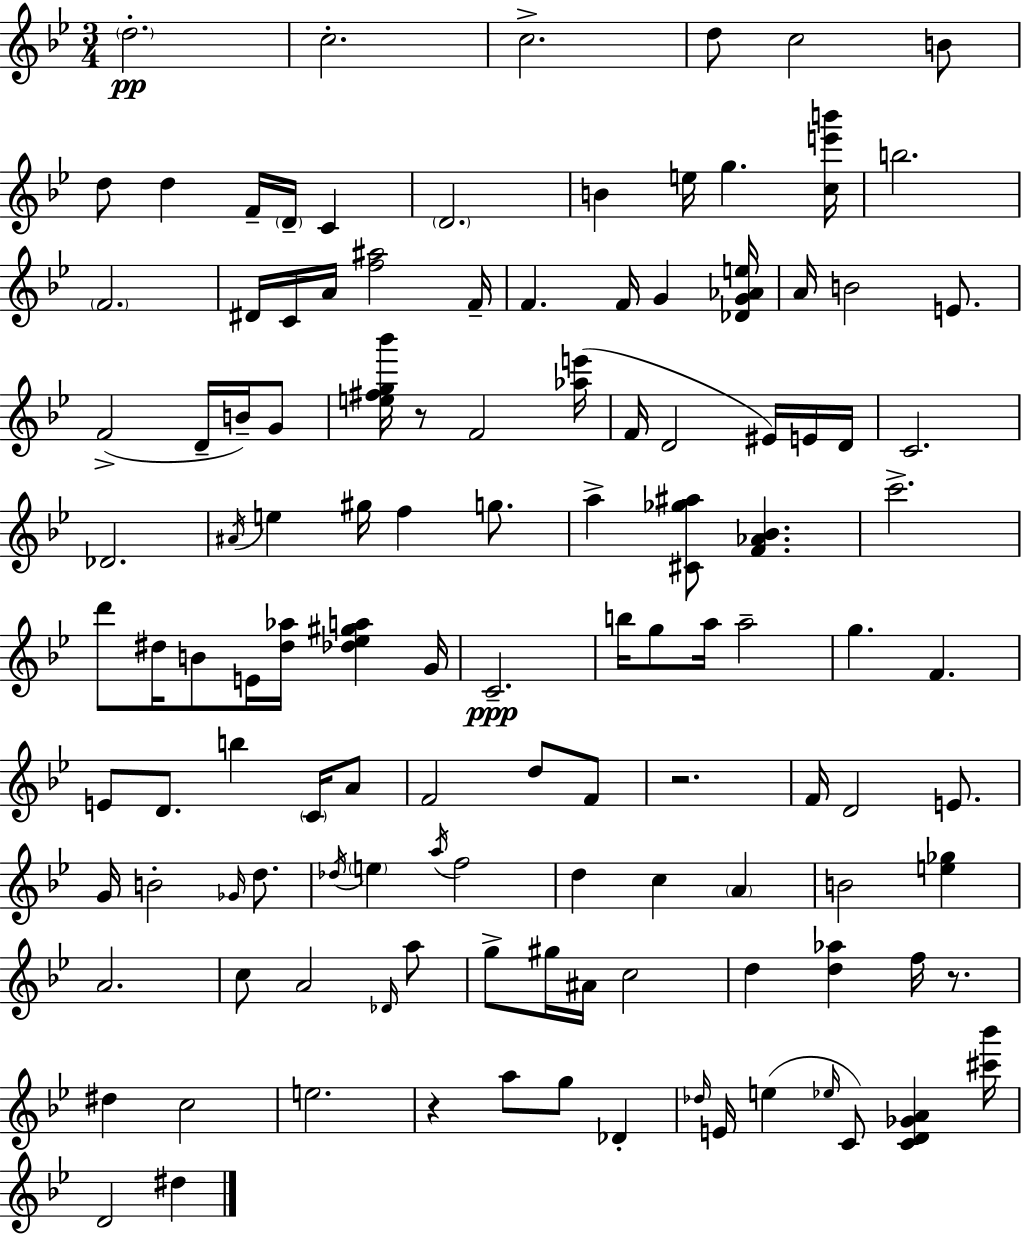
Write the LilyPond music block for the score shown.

{
  \clef treble
  \numericTimeSignature
  \time 3/4
  \key bes \major
  \parenthesize d''2.-.\pp | c''2.-. | c''2.-> | d''8 c''2 b'8 | \break d''8 d''4 f'16-- \parenthesize d'16-- c'4 | \parenthesize d'2. | b'4 e''16 g''4. <c'' e''' b'''>16 | b''2. | \break \parenthesize f'2. | dis'16 c'16 a'16 <f'' ais''>2 f'16-- | f'4. f'16 g'4 <des' g' aes' e''>16 | a'16 b'2 e'8. | \break f'2->( d'16-- b'16--) g'8 | <e'' fis'' g'' bes'''>16 r8 f'2 <aes'' e'''>16( | f'16 d'2 eis'16) e'16 d'16 | c'2. | \break des'2. | \acciaccatura { ais'16 } e''4 gis''16 f''4 g''8. | a''4-> <cis' ges'' ais''>8 <f' aes' bes'>4. | c'''2.-> | \break d'''8 dis''16 b'8 e'16 <dis'' aes''>16 <des'' ees'' gis'' a''>4 g'16 | c'2.--\ppp | b''16 g''8 a''16 a''2-- | g''4. f'4. | \break e'8 d'8. b''4 \parenthesize c'16 a'8 | f'2 d''8 f'8 | r2. | f'16 d'2 e'8. | \break g'16 b'2-. \grace { ges'16 } d''8. | \acciaccatura { des''16 } \parenthesize e''4 \acciaccatura { a''16 } f''2 | d''4 c''4 \parenthesize a'4 | b'2 <e'' ges''>4 | \break a'2. | c''8 a'2 \grace { des'16 } a''8 | g''8-> gis''16 ais'16 c''2 | d''4 <d'' aes''>4 f''16 r8. | \break dis''4 c''2 | e''2. | r4 a''8 g''8 des'4-. | \grace { des''16 } e'16 e''4( \grace { ees''16 } c'8) <c' d' ges' a'>4 <cis''' bes'''>16 | \break d'2 dis''4 | \bar "|."
}